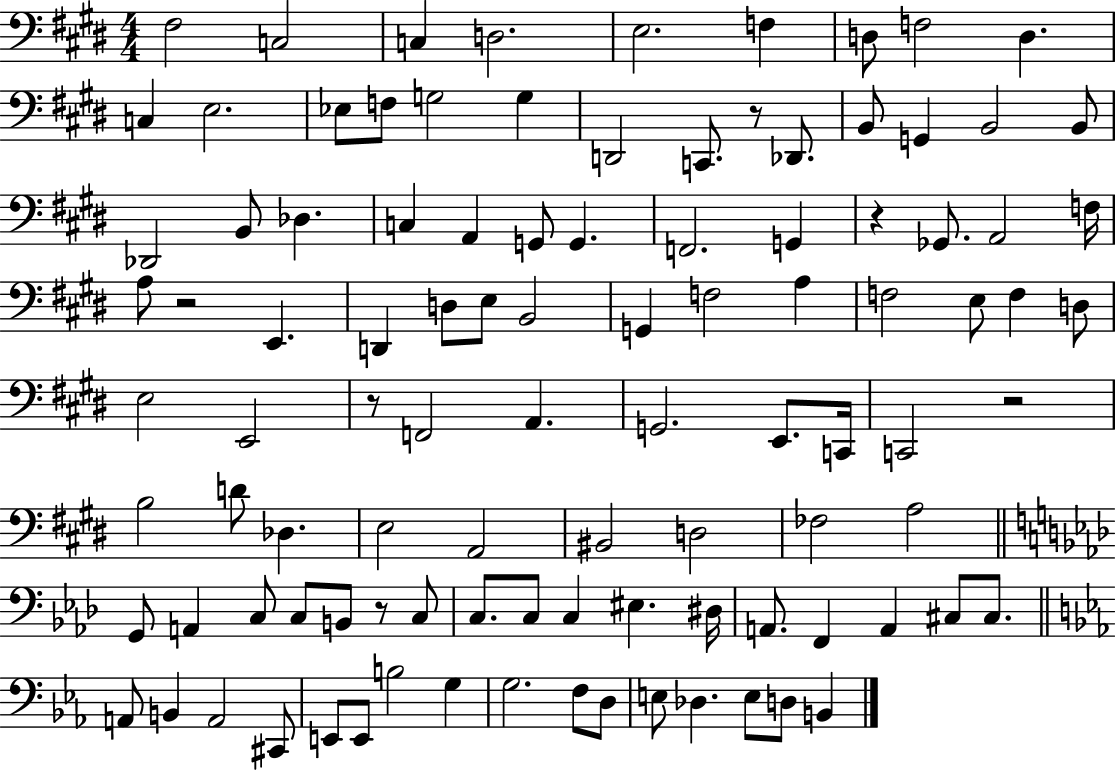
F#3/h C3/h C3/q D3/h. E3/h. F3/q D3/e F3/h D3/q. C3/q E3/h. Eb3/e F3/e G3/h G3/q D2/h C2/e. R/e Db2/e. B2/e G2/q B2/h B2/e Db2/h B2/e Db3/q. C3/q A2/q G2/e G2/q. F2/h. G2/q R/q Gb2/e. A2/h F3/s A3/e R/h E2/q. D2/q D3/e E3/e B2/h G2/q F3/h A3/q F3/h E3/e F3/q D3/e E3/h E2/h R/e F2/h A2/q. G2/h. E2/e. C2/s C2/h R/h B3/h D4/e Db3/q. E3/h A2/h B#2/h D3/h Fb3/h A3/h G2/e A2/q C3/e C3/e B2/e R/e C3/e C3/e. C3/e C3/q E#3/q. D#3/s A2/e. F2/q A2/q C#3/e C#3/e. A2/e B2/q A2/h C#2/e E2/e E2/e B3/h G3/q G3/h. F3/e D3/e E3/e Db3/q. E3/e D3/e B2/q